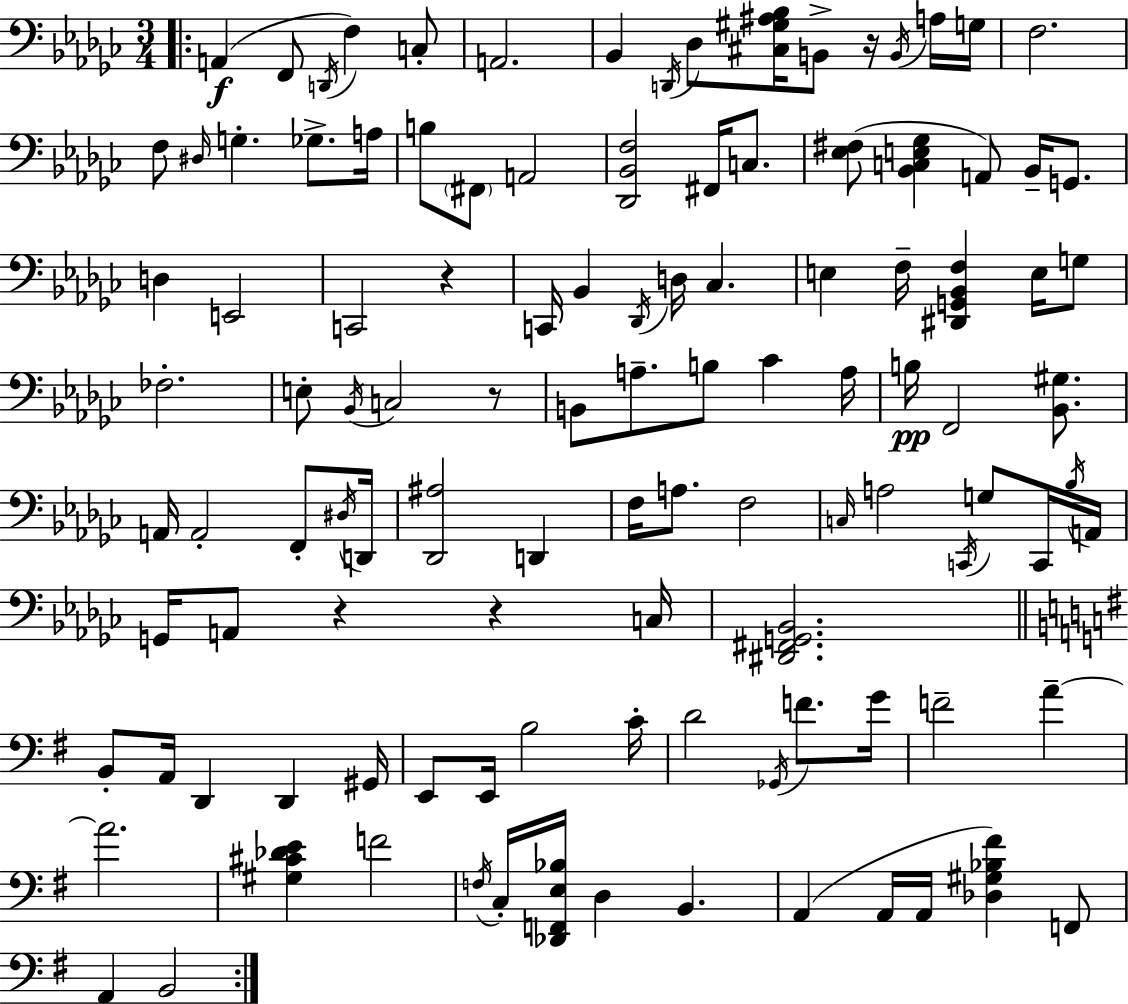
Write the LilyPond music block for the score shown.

{
  \clef bass
  \numericTimeSignature
  \time 3/4
  \key ees \minor
  \repeat volta 2 { \bar ".|:" a,4(\f f,8 \acciaccatura { d,16 }) f4 c8-. | a,2. | bes,4 \acciaccatura { d,16 } des8 <cis gis ais bes>16 b,8-> r16 \acciaccatura { b,16 } a16 g16 | f2. | \break f8 \grace { dis16 } g4.-. ges8.-> a16 | b8 \parenthesize fis,8 a,2 | <des, bes, f>2 fis,16 c8. | <ees fis>8( <bes, c e ges>4 a,8) bes,16-- g,8. | \break d4 e,2 | c,2 r4 | c,16 bes,4 \acciaccatura { des,16 } d16 ces4. | e4 f16-- <dis, g, bes, f>4 e16 g8 | \break fes2.-. | e8-. \acciaccatura { bes,16 } c2 r8 | b,8 a8.-- b8 ces'4 a16 | b16\pp f,2 <bes, gis>8. | \break a,16 a,2-. f,8-. \acciaccatura { dis16 } d,16 | <des, ais>2 d,4 | f16 a8. f2 | \grace { c16 } a2 \acciaccatura { c,16 } g8 c,16 \acciaccatura { bes16 } a,16 | \break g,16 a,8 r4 r4 c16 | <dis, fis, g, bes,>2. | \bar "||" \break \key g \major b,8-. a,16 d,4 d,4 gis,16 | e,8 e,16 b2 c'16-. | d'2 \acciaccatura { ges,16 } f'8. g'16 | f'2-- a'4--~ | \break a'2. | <gis cis' des' e'>4 f'2 | \acciaccatura { f16 } c16-. <des, f, e bes>16 d4 b,4. | a,4( a,16 a,16 <des gis bes fis'>4) f,8 | \break a,4 b,2 | }
}